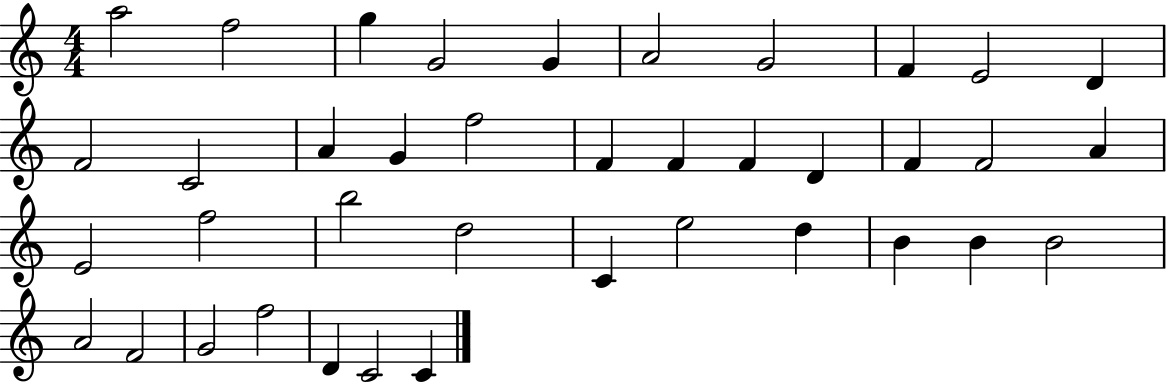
X:1
T:
M:4/4
L:1/8
K:C
a4 f4 | g2 G4 G2 | A4 G4 | F2 E4 D2 |
F4 C4 | A2 G2 f4 | F2 F2 F2 D2 | F2 F4 A2 |
E4 f4 | b4 d4 | C2 e4 d2 | B2 B2 B4 |
A4 F4 | G4 f4 | D2 C4 C2 |]